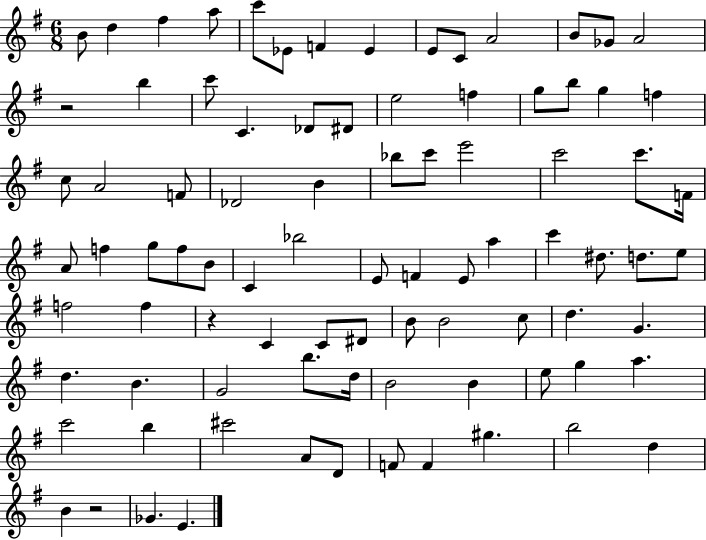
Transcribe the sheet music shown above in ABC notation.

X:1
T:
M:6/8
L:1/8
K:G
B d2 f2 a | c' _E =F2 _E2 | E C A4 | B _G A4 |
z4 b2 | c' C3 _D ^D | e4 =f2 | g b g2 =f2 |
c A4 =F | _D4 B2 | _b c' e'4 | c'4 c'3/2 =F/2 |
A =f2 g =f B | C2 _b4 | E =F2 E a2 | c'2 ^d3/2 =d3/2 e |
=f4 =f2 | z2 C2 C ^D | B B4 c | d3 G3 |
d3 B3 | G4 b3/2 d/2 | B4 B2 | e g2 a3 |
c'4 b2 | ^c'4 A D | =F =F2 ^g3 | b4 d2 |
B2 z4 | _G3 E3 |]